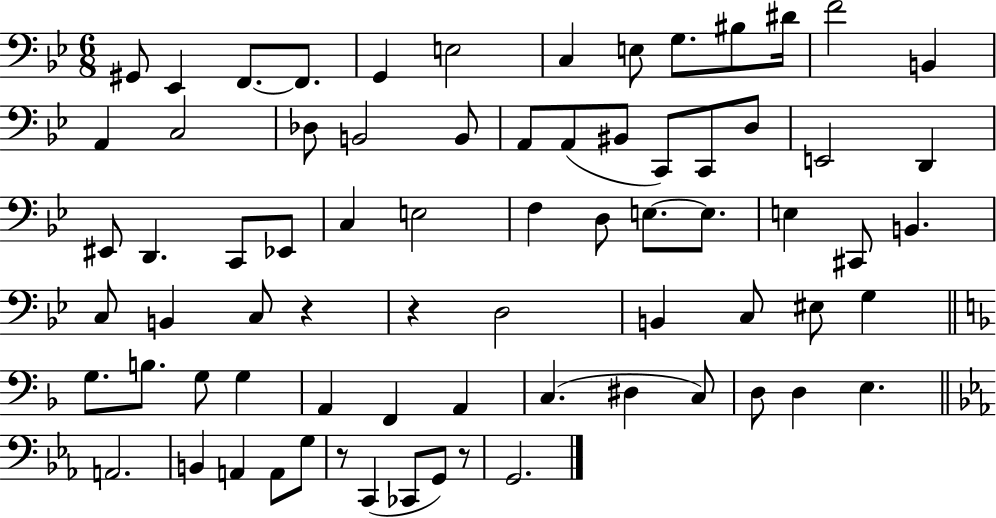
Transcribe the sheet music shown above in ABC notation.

X:1
T:
M:6/8
L:1/8
K:Bb clef=bass
^G,, E,,2 F,,3/2- F,,3/2 | G,,2 =E,4 | C,2 =E, G,3/2 ^B, ^D/2 | F4 =B,,2 |
A,,2 C,4 | _D, =B,,4 =B,, | A,, (A,, ^B,, C,,) C,, D, | =E,,4 D,,2 |
^E,, D,,3 C,, _E,, | C,2 =E,4 | F,2 D, =E,3/2- =E,3/2 | =E,2 ^C,, =B,,3 |
C, =B,,2 C, z2 | z2 D,4 | =B,,2 C, ^E, G,2 ||
K:F clef=bass
G,3/2 =B,3/2 G, G,2 | A,,2 F,,2 A,,2 | (C,3 ^D,2 C,) | D, D,2 E,3 ||
K:Eb clef=bass
=A,,6 | =B,,2 =A,,2 =A,, G, | z (C,,2 _C,, G,,) z | G,,6 |]